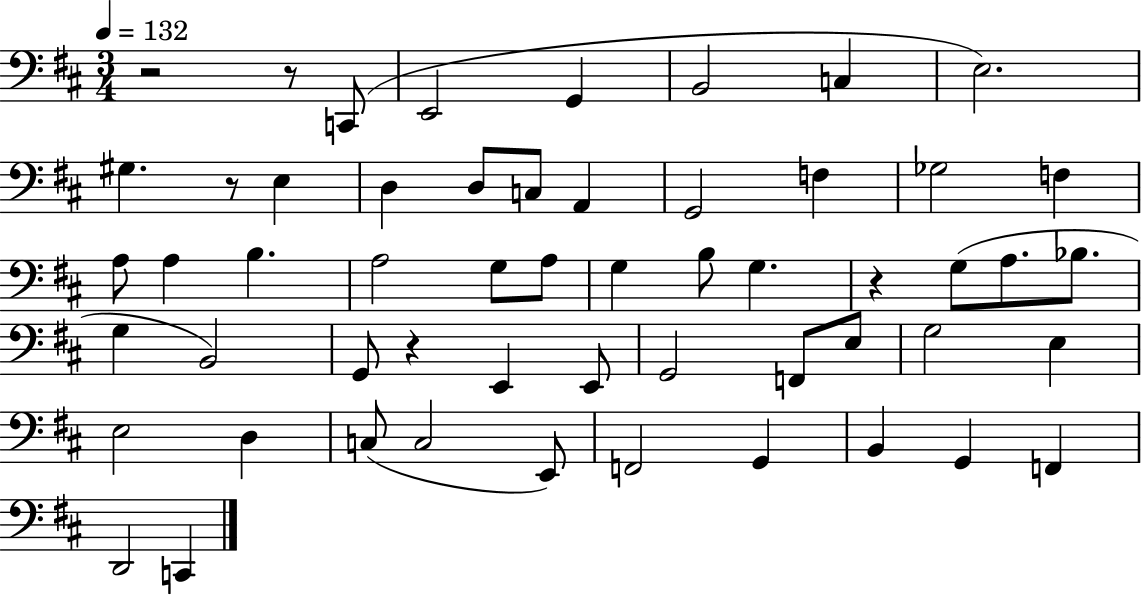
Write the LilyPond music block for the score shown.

{
  \clef bass
  \numericTimeSignature
  \time 3/4
  \key d \major
  \tempo 4 = 132
  r2 r8 c,8( | e,2 g,4 | b,2 c4 | e2.) | \break gis4. r8 e4 | d4 d8 c8 a,4 | g,2 f4 | ges2 f4 | \break a8 a4 b4. | a2 g8 a8 | g4 b8 g4. | r4 g8( a8. bes8. | \break g4 b,2) | g,8 r4 e,4 e,8 | g,2 f,8 e8 | g2 e4 | \break e2 d4 | c8( c2 e,8) | f,2 g,4 | b,4 g,4 f,4 | \break d,2 c,4 | \bar "|."
}